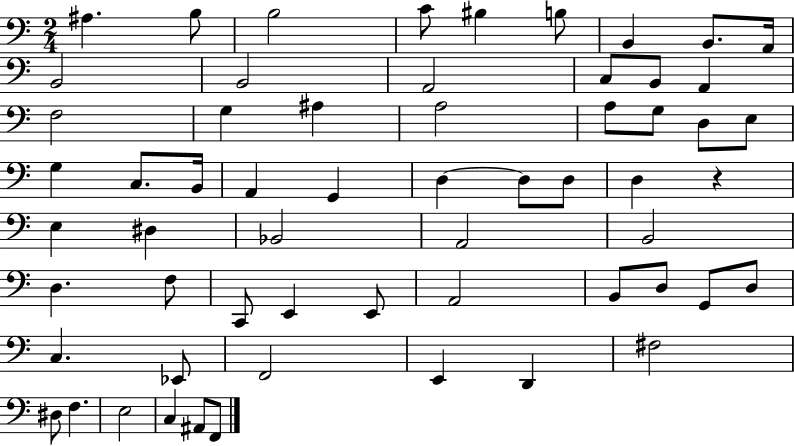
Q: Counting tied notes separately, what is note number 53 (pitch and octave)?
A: F#3